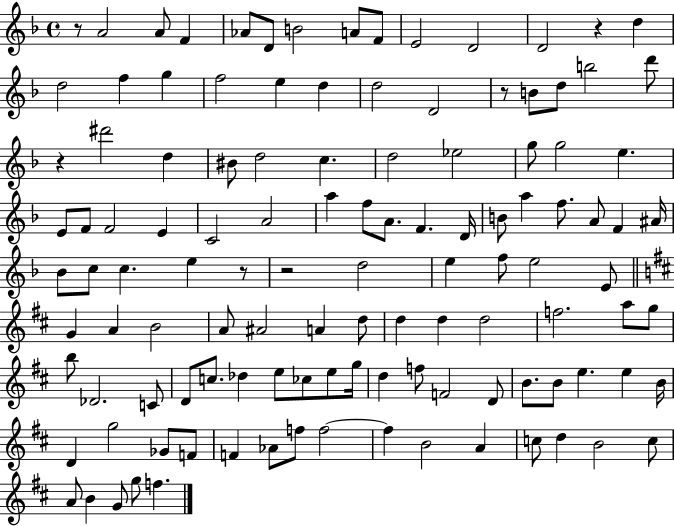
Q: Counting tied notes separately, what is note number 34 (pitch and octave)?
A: E5